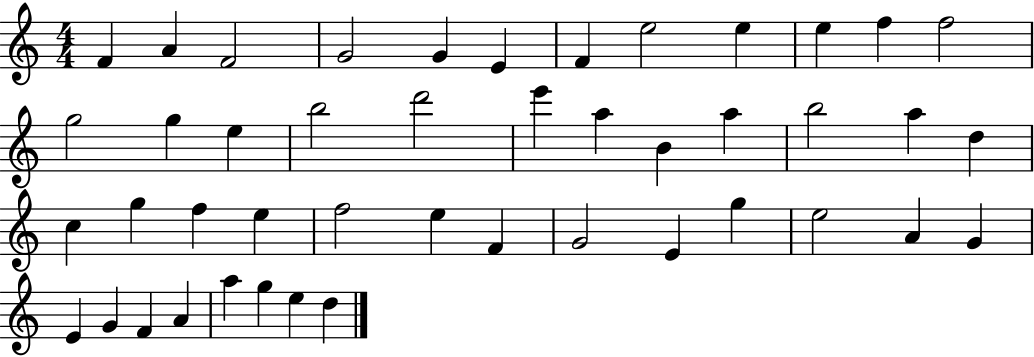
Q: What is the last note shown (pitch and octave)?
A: D5